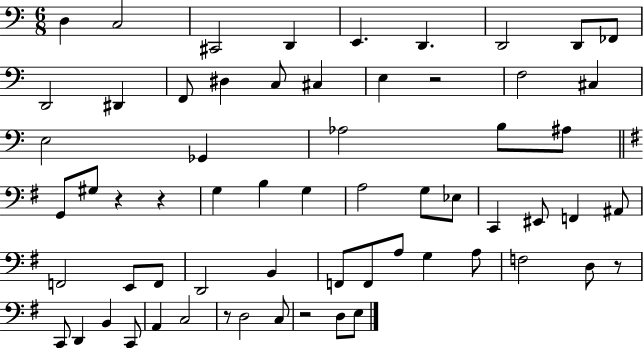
{
  \clef bass
  \numericTimeSignature
  \time 6/8
  \key c \major
  d4 c2 | cis,2 d,4 | e,4. d,4. | d,2 d,8 fes,8 | \break d,2 dis,4 | f,8 dis4 c8 cis4 | e4 r2 | f2 cis4 | \break e2 ges,4 | aes2 b8 ais8 | \bar "||" \break \key g \major g,8 gis8 r4 r4 | g4 b4 g4 | a2 g8 ees8 | c,4 eis,8 f,4 ais,8 | \break f,2 e,8 f,8 | d,2 b,4 | f,8 f,8 a8 g4 a8 | f2 d8 r8 | \break c,8 d,4 b,4 c,8 | a,4 c2 | r8 d2 c8 | r2 d8 e8 | \break \bar "|."
}